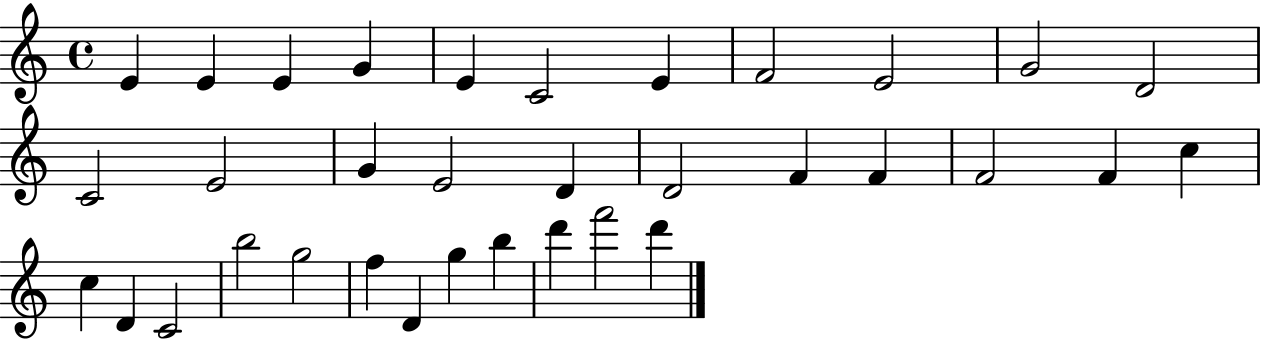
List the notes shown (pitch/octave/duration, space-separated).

E4/q E4/q E4/q G4/q E4/q C4/h E4/q F4/h E4/h G4/h D4/h C4/h E4/h G4/q E4/h D4/q D4/h F4/q F4/q F4/h F4/q C5/q C5/q D4/q C4/h B5/h G5/h F5/q D4/q G5/q B5/q D6/q F6/h D6/q